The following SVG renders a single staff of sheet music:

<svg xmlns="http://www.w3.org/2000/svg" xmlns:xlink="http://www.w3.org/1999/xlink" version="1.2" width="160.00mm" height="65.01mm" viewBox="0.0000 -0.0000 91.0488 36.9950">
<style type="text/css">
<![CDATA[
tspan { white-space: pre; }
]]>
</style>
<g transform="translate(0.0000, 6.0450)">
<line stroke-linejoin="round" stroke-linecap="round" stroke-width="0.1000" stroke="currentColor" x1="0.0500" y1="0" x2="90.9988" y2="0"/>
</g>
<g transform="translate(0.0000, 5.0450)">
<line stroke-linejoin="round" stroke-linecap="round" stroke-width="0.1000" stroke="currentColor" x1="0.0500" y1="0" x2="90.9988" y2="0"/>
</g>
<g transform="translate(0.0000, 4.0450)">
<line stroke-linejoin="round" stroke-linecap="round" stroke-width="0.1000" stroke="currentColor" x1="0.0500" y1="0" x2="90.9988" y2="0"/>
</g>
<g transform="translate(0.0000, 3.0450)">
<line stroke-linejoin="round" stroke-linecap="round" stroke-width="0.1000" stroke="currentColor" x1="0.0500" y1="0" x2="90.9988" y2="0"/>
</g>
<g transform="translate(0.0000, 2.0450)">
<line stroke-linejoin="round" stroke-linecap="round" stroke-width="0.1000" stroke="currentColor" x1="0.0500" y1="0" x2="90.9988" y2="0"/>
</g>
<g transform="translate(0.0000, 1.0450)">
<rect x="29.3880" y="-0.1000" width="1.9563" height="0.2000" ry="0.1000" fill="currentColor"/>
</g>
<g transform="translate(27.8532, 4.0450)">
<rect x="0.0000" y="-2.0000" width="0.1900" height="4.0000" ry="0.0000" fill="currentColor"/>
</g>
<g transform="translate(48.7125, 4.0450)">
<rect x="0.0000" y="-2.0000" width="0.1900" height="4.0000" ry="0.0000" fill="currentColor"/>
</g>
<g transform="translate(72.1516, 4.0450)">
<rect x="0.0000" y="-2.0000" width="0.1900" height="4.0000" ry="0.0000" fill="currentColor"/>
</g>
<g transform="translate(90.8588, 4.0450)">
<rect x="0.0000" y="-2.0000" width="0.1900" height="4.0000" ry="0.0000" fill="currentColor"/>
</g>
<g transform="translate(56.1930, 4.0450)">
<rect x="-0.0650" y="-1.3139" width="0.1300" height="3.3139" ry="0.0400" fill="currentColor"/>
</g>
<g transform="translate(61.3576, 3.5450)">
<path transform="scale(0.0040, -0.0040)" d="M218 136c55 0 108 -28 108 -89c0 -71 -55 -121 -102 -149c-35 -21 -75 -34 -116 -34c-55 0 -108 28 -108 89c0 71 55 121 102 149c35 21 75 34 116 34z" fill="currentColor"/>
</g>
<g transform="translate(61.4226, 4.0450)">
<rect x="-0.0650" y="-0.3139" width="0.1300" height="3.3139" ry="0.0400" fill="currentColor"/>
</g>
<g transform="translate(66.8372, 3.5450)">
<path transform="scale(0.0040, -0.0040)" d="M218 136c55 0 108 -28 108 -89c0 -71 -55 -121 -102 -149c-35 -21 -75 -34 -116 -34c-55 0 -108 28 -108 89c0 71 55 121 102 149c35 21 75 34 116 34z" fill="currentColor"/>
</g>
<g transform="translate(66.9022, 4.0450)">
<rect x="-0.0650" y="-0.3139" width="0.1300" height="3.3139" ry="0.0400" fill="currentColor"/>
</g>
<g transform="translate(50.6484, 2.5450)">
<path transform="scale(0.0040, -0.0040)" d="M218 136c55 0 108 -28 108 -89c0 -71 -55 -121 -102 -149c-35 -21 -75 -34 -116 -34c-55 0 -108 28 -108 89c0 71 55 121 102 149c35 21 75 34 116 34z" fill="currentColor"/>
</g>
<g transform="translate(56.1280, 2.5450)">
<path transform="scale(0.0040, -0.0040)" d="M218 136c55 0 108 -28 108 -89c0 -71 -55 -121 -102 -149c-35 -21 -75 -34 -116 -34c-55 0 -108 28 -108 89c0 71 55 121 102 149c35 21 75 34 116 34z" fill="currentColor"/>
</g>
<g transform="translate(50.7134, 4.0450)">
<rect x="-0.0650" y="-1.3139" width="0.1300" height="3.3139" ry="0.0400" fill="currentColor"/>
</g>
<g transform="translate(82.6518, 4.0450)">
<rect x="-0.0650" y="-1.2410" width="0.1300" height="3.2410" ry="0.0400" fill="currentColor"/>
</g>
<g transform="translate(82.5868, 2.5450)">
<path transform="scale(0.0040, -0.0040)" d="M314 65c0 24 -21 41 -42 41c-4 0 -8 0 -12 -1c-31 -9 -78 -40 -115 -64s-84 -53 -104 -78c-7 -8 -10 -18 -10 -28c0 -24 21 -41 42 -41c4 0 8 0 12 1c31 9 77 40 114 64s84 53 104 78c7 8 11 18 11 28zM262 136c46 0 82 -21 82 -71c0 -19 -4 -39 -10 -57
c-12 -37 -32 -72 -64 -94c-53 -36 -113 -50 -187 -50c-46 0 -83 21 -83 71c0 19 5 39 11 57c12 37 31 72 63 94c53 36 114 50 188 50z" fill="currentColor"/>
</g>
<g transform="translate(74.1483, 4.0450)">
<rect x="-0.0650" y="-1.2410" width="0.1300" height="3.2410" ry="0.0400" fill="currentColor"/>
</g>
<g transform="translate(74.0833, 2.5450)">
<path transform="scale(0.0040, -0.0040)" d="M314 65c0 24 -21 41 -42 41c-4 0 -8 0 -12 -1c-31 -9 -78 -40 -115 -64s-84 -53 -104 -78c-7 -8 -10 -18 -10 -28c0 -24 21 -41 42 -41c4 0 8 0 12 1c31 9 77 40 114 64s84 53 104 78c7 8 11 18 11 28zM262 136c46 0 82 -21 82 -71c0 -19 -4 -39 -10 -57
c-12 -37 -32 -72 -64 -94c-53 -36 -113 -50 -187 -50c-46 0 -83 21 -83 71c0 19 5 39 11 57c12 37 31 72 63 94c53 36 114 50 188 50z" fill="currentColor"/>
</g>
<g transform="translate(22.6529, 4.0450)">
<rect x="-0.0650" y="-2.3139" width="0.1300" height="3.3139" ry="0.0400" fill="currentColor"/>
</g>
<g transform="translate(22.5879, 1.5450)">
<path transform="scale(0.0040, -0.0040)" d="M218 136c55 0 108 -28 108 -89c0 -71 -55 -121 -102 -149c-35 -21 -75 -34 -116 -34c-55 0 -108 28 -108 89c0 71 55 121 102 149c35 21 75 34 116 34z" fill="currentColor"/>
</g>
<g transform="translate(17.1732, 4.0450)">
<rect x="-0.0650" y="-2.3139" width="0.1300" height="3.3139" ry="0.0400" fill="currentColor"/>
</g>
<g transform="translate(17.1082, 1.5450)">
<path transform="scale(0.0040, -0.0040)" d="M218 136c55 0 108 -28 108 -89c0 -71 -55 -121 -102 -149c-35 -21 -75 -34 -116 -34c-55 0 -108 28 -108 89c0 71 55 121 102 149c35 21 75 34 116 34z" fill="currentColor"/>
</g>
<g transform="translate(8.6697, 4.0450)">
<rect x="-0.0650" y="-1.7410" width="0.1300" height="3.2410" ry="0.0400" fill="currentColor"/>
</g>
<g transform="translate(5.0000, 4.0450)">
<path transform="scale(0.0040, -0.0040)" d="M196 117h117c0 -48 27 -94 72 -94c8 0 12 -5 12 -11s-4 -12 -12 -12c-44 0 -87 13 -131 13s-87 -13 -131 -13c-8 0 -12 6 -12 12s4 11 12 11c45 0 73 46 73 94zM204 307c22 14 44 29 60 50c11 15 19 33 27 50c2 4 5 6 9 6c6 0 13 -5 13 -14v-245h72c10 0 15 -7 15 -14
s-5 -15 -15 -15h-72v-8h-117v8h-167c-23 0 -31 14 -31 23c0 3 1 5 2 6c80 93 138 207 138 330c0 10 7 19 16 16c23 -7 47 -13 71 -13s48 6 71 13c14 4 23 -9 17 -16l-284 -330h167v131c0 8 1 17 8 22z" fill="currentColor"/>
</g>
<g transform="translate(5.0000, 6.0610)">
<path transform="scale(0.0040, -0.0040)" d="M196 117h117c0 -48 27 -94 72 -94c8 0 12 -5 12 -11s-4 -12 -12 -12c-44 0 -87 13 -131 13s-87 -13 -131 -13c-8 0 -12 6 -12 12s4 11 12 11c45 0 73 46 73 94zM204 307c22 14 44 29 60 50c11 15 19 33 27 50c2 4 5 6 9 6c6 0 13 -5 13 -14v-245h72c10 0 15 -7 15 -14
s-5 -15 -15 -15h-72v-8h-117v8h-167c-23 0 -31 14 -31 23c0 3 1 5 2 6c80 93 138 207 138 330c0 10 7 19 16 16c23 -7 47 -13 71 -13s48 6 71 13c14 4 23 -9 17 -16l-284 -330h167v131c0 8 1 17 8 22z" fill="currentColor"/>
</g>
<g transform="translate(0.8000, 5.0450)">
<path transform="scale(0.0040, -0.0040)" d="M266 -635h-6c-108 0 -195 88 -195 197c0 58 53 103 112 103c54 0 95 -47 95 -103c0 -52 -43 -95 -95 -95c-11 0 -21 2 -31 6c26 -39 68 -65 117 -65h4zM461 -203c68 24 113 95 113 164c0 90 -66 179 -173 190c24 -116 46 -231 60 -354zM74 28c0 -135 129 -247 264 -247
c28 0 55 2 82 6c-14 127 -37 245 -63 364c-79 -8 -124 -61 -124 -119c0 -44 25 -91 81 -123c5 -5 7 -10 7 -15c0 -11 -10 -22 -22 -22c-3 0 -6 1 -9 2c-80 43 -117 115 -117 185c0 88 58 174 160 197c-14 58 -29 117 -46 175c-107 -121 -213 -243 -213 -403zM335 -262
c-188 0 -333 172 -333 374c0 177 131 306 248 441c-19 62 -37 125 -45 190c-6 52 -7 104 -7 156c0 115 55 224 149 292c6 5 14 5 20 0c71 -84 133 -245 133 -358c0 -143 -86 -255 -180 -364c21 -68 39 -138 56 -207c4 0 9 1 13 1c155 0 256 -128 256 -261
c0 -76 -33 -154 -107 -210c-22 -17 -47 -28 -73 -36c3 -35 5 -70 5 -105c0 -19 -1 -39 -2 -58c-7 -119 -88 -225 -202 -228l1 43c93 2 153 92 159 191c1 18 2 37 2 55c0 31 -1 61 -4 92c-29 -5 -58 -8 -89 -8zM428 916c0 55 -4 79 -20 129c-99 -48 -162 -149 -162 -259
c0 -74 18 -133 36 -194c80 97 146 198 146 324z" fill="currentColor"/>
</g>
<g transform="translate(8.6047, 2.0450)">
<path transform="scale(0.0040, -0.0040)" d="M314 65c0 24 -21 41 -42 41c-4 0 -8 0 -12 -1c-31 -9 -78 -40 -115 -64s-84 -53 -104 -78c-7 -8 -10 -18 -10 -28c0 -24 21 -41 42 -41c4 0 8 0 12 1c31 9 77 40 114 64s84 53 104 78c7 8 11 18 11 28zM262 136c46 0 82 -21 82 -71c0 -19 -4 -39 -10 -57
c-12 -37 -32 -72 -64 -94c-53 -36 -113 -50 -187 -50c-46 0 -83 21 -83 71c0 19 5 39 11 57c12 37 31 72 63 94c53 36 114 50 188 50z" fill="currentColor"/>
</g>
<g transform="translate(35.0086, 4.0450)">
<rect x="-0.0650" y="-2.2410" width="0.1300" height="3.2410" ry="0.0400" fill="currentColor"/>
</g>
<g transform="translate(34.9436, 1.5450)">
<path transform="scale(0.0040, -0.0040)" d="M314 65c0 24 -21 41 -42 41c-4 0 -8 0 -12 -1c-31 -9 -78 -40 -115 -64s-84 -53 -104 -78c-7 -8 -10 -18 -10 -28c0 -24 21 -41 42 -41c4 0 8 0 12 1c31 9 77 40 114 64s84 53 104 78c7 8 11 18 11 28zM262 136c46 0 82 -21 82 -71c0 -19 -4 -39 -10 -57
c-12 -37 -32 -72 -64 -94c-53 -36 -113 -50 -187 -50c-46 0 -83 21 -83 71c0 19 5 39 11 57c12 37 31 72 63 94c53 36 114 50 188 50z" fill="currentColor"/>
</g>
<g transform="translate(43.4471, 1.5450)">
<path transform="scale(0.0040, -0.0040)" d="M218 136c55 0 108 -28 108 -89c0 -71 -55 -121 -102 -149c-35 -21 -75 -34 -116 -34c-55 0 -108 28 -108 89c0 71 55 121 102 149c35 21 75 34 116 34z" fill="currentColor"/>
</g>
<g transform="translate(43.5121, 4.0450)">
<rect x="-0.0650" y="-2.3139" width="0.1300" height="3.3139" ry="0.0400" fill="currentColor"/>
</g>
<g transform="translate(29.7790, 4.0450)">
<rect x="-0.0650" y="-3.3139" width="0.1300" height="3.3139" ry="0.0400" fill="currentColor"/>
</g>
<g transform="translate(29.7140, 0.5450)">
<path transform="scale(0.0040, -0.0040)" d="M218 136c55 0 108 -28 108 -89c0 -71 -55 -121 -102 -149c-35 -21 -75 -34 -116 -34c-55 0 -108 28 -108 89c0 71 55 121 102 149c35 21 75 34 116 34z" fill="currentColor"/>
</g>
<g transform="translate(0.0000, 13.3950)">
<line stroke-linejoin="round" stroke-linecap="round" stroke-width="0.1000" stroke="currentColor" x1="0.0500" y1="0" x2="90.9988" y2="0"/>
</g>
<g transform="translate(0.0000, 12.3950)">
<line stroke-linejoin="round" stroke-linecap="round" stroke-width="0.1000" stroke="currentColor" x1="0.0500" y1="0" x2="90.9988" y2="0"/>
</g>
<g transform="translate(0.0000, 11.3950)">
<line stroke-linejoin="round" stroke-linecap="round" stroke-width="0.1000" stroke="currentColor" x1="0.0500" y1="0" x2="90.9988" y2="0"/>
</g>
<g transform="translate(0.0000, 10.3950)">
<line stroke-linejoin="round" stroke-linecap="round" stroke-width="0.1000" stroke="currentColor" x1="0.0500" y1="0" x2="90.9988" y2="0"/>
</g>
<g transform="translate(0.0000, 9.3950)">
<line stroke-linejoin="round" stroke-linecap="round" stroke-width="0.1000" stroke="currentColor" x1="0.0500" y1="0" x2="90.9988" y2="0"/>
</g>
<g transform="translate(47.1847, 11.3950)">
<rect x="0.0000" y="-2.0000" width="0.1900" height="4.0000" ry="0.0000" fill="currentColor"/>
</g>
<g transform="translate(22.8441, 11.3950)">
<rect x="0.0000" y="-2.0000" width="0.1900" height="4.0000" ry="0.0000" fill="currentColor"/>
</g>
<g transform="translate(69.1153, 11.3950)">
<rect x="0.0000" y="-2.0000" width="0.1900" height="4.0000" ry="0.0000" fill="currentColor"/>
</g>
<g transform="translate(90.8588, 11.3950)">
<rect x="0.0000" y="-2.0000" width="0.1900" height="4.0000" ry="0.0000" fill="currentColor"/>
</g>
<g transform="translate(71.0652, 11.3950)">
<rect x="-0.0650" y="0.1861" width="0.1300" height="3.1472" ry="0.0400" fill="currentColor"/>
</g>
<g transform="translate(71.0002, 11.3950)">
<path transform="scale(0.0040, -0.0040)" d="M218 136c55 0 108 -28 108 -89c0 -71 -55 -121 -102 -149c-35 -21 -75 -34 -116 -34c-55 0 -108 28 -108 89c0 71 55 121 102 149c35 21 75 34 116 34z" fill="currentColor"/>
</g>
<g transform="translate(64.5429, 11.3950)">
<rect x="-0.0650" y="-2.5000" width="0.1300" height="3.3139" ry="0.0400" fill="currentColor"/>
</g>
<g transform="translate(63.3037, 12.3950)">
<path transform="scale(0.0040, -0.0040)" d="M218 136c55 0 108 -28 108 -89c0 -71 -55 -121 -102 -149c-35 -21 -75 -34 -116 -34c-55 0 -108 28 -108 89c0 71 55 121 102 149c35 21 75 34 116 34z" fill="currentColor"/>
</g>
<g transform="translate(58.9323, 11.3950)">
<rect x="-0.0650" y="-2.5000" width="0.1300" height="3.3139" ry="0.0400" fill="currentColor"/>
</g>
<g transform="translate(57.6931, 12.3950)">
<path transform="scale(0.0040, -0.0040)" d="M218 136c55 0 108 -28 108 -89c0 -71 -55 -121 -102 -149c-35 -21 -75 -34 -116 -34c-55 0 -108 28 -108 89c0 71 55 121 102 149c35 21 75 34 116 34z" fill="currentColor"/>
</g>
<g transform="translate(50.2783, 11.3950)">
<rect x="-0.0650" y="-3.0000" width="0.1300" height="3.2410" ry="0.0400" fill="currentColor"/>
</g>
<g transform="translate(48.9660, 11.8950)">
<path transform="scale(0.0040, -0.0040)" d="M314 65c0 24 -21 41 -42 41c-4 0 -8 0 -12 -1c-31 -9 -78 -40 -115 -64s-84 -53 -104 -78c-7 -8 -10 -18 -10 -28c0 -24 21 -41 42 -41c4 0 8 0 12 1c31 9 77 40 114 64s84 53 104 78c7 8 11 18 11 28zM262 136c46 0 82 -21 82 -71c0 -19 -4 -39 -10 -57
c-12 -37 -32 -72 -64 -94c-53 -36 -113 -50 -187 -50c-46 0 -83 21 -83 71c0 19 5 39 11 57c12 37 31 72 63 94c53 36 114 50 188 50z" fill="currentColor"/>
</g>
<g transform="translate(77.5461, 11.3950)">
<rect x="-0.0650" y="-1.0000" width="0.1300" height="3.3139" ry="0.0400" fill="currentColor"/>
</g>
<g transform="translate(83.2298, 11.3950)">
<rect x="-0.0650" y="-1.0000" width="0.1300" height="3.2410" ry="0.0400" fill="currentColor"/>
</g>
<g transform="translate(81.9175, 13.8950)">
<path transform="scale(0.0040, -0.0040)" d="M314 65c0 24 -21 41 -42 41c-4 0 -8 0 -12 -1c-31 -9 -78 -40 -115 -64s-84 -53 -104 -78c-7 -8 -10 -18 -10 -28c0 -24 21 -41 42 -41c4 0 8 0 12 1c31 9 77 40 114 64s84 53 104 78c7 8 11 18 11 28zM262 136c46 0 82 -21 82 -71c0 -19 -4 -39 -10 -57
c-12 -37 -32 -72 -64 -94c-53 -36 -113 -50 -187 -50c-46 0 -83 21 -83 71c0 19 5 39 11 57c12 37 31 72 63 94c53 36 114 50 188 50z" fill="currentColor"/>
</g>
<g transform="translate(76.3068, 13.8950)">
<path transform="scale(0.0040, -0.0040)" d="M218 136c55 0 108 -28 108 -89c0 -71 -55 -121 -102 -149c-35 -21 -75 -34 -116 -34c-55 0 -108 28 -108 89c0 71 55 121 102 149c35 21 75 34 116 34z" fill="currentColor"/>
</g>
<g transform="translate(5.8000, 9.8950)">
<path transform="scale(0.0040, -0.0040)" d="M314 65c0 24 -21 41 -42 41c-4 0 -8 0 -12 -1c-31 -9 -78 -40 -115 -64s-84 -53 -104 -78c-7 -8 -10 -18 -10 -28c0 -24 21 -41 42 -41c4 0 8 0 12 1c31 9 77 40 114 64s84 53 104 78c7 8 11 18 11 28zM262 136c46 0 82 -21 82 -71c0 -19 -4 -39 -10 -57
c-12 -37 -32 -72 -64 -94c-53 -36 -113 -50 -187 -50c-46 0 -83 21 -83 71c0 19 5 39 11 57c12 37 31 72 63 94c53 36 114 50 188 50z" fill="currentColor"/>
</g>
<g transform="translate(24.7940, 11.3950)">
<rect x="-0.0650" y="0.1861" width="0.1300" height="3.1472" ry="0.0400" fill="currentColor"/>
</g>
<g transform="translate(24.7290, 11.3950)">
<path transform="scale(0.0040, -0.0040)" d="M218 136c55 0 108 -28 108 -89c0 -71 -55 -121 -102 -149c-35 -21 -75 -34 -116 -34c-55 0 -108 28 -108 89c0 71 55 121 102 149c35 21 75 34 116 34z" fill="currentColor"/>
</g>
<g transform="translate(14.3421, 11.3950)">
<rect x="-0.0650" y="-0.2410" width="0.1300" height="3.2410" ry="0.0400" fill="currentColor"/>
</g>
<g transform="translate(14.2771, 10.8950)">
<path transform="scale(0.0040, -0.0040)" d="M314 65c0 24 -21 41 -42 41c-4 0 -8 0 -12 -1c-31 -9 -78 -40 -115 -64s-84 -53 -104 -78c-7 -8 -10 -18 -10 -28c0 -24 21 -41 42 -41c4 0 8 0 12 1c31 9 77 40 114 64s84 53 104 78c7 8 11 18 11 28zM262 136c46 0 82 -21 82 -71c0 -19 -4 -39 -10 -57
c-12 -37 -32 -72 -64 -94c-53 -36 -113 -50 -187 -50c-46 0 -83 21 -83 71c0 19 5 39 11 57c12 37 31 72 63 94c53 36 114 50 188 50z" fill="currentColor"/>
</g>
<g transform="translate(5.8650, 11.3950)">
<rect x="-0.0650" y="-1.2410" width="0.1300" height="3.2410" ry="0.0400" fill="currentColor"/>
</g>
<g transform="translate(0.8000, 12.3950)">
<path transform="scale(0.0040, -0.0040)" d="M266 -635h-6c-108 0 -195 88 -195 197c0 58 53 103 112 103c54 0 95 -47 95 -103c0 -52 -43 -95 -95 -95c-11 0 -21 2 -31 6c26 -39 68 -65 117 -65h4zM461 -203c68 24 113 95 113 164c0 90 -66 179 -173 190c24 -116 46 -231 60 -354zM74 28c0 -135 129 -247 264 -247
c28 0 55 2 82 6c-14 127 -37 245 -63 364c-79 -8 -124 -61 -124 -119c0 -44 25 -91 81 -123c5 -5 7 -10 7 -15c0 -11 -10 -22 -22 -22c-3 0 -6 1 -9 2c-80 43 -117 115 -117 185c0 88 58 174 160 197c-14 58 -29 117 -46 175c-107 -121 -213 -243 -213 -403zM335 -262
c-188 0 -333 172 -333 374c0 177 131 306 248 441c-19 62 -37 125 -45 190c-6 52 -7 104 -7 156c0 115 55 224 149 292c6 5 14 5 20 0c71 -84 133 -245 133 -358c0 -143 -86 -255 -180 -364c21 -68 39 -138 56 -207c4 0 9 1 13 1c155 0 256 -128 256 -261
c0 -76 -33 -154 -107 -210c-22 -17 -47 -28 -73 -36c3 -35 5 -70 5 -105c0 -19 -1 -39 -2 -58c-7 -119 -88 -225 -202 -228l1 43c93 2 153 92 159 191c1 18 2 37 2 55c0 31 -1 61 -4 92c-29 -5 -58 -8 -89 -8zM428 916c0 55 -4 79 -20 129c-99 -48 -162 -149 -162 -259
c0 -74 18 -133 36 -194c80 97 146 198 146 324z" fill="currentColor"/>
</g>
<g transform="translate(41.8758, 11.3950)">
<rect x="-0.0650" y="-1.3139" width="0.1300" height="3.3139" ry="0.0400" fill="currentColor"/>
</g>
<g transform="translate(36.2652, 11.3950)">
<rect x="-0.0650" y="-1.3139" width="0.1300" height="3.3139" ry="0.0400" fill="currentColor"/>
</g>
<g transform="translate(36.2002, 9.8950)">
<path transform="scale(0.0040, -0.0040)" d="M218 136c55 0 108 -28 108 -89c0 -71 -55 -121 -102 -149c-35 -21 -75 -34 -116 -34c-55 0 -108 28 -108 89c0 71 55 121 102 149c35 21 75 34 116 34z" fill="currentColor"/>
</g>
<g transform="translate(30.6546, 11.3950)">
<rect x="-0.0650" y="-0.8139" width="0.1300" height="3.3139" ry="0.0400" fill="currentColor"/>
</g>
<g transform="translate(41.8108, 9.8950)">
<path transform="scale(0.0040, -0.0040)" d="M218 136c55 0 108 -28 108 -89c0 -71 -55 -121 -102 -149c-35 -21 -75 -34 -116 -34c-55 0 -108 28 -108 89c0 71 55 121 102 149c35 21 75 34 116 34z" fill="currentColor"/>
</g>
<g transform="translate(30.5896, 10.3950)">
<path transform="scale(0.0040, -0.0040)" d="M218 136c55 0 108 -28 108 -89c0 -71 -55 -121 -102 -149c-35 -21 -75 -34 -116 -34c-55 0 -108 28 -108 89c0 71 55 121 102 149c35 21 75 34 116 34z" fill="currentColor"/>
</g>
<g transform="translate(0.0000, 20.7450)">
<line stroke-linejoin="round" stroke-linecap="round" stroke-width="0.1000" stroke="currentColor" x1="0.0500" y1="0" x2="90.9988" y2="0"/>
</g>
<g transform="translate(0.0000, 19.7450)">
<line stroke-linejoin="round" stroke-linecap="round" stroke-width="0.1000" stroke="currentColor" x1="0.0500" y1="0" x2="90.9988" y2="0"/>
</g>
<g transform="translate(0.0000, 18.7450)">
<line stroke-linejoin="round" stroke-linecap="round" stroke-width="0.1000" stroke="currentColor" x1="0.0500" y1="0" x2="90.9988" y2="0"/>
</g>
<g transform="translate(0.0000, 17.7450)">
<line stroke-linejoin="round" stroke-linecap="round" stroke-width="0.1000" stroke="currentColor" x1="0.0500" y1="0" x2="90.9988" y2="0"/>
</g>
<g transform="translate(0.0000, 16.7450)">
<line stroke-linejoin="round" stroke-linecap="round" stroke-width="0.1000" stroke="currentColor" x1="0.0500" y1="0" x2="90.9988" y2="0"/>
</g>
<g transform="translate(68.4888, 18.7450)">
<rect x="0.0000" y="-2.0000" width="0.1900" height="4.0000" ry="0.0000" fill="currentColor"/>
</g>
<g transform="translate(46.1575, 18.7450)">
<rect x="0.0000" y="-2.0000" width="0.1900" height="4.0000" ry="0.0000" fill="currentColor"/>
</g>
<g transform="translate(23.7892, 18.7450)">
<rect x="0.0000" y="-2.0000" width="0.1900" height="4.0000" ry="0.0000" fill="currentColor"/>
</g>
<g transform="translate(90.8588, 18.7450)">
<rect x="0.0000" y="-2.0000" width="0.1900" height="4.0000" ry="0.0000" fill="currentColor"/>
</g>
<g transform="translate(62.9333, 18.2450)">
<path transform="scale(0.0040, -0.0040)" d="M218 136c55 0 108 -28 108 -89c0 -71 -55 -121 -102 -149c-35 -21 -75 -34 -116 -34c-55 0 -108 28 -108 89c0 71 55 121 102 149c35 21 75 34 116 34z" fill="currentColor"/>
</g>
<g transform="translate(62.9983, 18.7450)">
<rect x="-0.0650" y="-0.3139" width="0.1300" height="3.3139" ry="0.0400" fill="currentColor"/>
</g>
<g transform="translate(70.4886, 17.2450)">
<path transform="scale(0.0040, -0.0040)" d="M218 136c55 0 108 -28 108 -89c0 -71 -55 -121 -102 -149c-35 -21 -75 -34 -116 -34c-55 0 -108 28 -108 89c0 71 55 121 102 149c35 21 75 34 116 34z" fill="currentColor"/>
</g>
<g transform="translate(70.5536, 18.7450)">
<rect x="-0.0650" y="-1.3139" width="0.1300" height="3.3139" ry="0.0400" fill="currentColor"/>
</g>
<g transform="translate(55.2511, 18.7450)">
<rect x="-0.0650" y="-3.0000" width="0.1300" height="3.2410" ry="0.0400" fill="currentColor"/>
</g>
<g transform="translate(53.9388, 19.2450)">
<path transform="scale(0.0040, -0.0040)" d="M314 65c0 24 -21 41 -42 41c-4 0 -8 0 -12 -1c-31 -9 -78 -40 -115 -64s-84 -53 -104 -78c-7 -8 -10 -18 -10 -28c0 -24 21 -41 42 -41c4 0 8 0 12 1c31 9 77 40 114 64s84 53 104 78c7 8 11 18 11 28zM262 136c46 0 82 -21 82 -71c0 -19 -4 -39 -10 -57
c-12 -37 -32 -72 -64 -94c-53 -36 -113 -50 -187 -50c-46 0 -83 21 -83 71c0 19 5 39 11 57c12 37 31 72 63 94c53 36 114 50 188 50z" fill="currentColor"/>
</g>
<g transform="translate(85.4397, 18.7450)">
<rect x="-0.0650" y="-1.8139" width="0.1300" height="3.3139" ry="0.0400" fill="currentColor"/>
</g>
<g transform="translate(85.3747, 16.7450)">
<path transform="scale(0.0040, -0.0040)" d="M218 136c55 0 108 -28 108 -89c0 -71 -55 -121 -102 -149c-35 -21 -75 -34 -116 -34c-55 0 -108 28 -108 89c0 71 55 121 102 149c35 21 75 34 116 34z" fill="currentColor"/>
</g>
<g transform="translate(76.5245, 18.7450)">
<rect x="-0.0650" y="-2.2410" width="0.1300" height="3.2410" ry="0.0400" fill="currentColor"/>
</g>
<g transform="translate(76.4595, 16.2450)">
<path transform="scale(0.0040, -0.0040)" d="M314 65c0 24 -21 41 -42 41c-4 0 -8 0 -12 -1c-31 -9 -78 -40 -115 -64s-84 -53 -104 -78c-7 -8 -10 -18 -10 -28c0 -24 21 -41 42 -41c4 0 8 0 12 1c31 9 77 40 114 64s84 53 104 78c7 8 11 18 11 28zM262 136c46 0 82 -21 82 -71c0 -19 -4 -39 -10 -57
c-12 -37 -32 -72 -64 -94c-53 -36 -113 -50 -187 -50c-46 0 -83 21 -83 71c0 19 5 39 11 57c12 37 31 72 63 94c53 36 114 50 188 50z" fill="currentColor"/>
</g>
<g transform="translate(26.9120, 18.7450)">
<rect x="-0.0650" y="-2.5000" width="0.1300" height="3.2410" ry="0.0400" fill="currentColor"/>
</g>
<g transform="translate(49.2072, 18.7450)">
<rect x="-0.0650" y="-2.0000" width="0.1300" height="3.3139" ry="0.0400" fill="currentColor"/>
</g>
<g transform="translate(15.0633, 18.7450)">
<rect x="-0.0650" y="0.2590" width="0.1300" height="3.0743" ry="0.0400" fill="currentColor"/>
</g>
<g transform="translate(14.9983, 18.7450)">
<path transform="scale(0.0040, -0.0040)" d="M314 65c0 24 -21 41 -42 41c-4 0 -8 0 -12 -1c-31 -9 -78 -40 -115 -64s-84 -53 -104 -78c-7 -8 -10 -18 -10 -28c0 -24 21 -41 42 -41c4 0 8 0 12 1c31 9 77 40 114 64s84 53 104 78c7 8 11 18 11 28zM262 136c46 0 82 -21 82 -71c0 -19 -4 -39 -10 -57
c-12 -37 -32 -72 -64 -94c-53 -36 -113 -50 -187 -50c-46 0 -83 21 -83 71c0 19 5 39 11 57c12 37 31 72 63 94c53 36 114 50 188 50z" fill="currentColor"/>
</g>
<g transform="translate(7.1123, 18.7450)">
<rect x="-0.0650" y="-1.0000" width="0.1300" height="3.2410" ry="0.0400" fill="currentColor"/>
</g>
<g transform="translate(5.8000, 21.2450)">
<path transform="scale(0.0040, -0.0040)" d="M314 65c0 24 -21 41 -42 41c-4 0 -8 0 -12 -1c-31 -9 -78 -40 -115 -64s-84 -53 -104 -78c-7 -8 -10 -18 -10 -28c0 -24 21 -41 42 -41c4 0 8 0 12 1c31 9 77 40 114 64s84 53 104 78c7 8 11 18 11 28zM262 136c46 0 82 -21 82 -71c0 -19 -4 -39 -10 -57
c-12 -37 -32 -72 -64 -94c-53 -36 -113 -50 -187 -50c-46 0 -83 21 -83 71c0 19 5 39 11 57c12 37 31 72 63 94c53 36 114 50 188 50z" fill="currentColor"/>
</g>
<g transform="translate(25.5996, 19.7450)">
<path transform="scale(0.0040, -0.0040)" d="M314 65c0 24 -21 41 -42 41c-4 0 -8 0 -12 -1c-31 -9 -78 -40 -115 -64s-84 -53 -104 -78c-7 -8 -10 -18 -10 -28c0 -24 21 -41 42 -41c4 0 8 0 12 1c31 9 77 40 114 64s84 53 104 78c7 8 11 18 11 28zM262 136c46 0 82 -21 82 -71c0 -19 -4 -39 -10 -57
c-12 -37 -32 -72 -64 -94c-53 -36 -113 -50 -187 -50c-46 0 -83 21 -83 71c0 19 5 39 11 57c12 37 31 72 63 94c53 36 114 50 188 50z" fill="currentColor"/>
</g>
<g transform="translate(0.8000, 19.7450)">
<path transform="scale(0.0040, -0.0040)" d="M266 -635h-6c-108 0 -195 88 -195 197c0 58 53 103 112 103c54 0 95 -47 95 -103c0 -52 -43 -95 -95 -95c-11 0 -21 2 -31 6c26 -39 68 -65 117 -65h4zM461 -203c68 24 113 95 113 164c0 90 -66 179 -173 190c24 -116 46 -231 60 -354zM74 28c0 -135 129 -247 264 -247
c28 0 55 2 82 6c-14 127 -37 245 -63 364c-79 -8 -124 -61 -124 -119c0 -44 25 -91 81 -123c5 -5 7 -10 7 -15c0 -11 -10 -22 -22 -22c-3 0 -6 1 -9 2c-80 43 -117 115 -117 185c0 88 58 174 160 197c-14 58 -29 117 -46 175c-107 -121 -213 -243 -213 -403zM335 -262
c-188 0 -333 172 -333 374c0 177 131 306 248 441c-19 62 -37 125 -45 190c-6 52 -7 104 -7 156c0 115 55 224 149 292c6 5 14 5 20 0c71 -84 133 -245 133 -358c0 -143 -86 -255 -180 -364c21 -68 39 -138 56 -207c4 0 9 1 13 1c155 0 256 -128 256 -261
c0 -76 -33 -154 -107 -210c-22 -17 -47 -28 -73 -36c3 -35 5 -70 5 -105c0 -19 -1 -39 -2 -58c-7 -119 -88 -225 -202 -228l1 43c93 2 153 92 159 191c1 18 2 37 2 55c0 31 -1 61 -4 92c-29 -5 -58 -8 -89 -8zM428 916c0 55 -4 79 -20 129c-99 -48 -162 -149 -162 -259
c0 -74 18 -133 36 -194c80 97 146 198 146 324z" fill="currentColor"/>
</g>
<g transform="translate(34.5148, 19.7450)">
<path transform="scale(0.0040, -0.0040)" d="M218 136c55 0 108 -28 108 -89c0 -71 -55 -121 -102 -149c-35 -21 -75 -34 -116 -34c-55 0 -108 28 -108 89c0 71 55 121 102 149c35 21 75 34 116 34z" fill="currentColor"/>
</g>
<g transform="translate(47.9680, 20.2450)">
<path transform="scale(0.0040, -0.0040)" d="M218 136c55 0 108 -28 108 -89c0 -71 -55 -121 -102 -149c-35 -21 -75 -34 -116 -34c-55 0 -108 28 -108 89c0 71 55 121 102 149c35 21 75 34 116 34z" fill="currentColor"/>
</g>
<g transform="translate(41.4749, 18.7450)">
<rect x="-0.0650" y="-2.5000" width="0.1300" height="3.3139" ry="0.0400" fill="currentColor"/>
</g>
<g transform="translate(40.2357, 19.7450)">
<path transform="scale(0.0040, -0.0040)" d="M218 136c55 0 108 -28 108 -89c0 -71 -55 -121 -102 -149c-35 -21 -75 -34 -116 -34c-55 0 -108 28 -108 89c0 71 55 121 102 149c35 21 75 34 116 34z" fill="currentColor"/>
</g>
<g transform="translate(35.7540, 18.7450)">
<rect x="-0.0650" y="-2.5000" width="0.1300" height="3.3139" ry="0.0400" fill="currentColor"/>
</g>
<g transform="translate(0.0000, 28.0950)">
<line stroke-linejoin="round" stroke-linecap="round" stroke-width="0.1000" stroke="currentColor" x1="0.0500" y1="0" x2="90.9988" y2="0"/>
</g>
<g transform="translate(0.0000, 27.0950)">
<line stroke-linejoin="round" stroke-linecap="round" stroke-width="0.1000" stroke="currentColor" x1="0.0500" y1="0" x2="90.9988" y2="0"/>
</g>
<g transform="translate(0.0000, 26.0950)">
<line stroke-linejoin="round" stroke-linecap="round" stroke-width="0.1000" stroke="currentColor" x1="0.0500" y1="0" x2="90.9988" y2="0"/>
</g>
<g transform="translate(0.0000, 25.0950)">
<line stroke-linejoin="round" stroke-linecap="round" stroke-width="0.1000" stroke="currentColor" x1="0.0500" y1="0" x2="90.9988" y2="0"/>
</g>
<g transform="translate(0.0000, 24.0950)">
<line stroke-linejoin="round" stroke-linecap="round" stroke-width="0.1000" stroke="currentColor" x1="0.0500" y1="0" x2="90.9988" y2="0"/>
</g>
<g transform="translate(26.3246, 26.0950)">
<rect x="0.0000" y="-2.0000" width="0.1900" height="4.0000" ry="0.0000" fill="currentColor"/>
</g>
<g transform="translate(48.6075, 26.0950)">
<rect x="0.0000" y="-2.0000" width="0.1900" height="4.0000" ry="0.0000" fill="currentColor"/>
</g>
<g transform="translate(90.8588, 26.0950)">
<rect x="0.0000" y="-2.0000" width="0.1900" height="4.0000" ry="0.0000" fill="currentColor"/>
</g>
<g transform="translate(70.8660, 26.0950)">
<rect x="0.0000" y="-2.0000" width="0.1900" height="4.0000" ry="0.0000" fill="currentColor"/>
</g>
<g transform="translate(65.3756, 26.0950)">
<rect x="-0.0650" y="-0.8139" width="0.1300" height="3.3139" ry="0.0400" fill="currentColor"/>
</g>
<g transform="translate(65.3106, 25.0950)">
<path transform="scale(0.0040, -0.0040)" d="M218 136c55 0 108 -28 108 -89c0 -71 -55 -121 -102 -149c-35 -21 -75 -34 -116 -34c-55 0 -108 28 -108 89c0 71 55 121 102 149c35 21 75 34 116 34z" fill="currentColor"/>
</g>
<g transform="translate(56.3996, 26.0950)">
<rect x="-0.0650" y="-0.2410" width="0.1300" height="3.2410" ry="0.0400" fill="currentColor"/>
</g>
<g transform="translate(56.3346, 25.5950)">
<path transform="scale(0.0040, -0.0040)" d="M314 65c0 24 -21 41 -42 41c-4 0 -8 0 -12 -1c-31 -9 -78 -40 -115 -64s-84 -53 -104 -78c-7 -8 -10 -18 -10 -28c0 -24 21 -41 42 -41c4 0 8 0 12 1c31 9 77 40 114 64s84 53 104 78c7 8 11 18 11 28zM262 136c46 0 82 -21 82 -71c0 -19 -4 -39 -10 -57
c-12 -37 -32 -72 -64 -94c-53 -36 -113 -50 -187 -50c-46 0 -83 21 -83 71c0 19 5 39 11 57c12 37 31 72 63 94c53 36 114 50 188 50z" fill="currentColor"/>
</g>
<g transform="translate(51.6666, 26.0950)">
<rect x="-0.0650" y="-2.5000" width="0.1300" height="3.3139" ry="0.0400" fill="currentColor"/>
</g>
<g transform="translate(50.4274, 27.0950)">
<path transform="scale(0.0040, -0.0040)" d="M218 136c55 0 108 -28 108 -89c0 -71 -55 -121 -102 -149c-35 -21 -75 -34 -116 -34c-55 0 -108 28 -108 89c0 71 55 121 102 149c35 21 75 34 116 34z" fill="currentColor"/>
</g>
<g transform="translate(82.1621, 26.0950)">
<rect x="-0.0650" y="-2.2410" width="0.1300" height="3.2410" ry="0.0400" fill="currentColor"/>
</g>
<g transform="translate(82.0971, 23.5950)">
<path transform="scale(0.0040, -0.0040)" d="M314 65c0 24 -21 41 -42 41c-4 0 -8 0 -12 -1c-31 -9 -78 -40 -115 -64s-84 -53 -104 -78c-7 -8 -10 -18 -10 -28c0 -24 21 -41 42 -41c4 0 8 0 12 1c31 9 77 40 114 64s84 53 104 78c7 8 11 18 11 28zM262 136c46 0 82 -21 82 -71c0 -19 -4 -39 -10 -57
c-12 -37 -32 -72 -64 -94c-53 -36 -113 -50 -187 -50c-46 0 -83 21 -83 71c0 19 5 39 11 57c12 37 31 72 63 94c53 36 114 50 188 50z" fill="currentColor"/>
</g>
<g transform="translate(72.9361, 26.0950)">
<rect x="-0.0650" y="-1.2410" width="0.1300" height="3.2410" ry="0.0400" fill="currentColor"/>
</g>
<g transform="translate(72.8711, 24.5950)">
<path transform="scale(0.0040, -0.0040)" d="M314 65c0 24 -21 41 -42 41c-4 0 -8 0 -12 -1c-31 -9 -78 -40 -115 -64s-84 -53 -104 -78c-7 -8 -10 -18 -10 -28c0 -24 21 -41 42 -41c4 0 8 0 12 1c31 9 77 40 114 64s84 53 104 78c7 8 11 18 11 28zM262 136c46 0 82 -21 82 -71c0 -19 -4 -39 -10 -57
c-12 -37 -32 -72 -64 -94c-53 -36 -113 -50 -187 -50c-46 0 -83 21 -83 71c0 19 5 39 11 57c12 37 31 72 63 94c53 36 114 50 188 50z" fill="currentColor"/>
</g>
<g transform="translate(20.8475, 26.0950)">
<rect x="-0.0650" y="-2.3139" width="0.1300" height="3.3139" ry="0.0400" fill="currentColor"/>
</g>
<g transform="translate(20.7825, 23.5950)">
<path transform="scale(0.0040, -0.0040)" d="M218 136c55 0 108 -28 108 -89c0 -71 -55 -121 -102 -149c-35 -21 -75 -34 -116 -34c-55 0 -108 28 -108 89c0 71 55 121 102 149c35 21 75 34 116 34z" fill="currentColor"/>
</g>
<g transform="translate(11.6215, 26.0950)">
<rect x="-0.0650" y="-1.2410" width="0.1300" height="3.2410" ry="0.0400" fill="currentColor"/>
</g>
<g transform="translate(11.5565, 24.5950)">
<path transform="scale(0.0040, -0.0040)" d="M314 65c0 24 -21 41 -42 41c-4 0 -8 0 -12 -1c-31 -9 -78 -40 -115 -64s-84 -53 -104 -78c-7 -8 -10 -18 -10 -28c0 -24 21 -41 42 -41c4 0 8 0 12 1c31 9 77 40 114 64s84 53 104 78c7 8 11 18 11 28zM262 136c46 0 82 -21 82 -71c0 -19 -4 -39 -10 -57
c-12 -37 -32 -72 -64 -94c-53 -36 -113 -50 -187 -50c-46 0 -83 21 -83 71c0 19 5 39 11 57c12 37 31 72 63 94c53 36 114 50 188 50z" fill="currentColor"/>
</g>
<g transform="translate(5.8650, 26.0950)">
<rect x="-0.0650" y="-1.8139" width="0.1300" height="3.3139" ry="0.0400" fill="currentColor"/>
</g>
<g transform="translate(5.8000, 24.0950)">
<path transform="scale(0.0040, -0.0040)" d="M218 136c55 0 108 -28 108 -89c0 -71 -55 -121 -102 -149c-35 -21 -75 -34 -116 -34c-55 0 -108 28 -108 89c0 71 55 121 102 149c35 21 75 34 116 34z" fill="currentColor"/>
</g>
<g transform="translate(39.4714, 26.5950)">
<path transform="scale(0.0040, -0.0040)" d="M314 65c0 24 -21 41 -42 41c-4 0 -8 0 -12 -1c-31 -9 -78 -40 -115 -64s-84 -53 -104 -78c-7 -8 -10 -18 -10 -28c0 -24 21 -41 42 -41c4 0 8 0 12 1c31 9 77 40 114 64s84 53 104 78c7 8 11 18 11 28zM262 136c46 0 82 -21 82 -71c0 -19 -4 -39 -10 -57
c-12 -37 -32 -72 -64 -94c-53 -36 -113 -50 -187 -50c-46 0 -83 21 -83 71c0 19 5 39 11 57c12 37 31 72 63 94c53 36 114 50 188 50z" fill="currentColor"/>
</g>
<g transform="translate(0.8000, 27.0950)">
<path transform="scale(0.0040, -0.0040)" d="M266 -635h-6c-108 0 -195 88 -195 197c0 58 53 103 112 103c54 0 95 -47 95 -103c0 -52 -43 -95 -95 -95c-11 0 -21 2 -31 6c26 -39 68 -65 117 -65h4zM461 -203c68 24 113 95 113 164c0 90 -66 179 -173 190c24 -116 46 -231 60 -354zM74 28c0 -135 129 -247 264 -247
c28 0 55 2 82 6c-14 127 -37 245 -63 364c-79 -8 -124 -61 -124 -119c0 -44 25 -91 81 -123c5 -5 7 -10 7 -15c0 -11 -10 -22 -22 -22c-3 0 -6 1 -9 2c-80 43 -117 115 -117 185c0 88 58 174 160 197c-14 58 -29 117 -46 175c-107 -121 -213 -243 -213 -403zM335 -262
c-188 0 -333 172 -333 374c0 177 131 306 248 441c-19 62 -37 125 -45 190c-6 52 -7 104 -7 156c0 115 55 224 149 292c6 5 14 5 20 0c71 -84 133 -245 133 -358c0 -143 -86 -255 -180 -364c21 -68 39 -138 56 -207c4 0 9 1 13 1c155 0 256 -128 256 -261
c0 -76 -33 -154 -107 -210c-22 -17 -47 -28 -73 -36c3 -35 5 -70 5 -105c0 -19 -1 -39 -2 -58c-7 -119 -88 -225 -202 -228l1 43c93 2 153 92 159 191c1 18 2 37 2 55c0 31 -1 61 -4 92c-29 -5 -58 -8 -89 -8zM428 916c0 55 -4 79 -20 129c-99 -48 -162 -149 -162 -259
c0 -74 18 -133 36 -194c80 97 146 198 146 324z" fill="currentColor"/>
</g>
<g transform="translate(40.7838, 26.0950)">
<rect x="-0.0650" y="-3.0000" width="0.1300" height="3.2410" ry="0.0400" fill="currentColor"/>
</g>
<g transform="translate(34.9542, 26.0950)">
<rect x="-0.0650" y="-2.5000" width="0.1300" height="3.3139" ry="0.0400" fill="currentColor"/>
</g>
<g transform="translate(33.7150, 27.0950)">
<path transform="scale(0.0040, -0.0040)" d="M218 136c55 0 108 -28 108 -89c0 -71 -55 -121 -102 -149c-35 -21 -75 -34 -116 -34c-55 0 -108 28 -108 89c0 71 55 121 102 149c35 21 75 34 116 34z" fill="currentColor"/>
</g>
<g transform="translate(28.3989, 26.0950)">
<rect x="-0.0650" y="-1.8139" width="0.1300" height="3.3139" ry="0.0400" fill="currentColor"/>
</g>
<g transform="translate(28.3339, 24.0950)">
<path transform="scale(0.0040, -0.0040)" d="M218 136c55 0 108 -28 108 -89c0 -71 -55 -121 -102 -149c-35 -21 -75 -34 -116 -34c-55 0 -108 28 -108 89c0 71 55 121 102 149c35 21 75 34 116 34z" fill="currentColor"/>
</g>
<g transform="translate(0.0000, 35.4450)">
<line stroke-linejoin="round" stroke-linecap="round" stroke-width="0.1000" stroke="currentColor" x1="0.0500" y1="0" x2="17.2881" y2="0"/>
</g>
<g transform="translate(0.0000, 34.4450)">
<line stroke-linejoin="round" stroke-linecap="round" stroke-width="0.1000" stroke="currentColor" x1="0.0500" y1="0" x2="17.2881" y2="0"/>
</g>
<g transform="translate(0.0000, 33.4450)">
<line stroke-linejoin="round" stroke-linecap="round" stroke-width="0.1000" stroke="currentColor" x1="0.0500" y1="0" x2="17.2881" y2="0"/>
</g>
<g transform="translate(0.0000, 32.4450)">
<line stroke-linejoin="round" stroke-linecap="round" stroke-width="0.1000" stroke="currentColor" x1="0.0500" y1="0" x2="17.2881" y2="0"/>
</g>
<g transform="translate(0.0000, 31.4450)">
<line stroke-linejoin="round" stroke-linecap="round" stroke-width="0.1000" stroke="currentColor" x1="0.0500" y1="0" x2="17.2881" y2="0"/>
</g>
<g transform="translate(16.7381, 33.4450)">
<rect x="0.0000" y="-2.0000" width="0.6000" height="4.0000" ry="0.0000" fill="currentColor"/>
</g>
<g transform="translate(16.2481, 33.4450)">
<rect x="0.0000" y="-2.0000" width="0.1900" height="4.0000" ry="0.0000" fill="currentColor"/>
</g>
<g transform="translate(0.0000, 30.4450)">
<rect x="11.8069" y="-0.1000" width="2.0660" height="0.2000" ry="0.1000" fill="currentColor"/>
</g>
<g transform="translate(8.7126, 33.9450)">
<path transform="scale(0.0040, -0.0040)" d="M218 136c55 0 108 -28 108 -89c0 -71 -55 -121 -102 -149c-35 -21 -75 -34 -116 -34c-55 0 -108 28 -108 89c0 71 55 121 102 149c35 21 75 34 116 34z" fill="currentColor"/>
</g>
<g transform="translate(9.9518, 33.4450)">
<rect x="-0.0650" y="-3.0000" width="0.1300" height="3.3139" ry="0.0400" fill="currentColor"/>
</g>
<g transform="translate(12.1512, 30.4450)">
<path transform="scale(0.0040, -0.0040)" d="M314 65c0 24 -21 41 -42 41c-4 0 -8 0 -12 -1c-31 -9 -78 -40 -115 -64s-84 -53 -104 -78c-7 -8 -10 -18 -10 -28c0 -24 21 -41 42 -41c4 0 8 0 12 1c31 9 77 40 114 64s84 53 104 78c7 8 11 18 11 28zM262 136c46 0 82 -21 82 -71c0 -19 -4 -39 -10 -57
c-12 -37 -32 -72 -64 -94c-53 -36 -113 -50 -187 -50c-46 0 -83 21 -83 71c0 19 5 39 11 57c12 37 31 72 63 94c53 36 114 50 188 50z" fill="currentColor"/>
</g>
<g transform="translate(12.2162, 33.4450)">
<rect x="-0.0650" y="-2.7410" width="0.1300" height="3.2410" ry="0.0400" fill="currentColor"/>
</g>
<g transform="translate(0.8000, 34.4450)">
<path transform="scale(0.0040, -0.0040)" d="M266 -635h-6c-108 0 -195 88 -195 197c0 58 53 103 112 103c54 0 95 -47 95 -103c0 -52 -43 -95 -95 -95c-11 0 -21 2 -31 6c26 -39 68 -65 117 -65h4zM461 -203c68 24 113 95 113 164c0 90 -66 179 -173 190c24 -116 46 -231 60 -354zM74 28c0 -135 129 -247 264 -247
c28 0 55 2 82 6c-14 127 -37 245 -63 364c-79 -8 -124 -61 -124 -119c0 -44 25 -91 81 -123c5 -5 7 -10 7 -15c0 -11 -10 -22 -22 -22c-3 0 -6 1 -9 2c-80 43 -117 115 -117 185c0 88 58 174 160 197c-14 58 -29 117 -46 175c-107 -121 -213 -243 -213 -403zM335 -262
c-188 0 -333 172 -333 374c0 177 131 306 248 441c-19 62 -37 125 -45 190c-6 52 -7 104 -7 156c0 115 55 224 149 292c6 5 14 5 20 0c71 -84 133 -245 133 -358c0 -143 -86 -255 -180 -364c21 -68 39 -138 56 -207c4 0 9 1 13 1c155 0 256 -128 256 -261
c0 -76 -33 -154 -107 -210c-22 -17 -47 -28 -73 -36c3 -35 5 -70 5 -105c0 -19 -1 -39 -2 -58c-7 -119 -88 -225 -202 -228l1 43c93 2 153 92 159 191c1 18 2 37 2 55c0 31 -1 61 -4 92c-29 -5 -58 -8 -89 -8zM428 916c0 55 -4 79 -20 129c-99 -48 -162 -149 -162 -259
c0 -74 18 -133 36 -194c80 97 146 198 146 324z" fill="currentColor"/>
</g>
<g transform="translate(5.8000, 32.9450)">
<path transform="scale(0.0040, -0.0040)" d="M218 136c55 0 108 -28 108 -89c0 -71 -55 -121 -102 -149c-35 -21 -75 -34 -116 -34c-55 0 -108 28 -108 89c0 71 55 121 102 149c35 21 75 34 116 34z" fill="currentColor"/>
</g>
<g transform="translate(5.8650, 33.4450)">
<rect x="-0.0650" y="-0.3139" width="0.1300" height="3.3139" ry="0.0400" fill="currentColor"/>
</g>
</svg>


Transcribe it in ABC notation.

X:1
T:
M:4/4
L:1/8
K:C
f4 g2 g2 | b2 g4 g2 | e2 e2 c2 c2 | e4 e4 |
e4 c4 | B2 d2 e2 e2 | A4 G2 G2 | B2 D2 D4 |
D4 B4 | G4 G2 G2 | F2 A4 c2 | e2 g4 f2 |
f2 e4 g2 | f2 G2 A4 | G2 c4 d2 | e4 g4 |
c2 A2 a4 |]